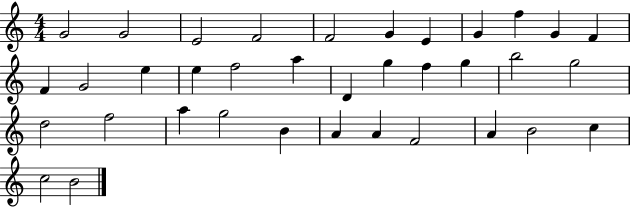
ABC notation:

X:1
T:
M:4/4
L:1/8
K:C
G4 G4 | E4 F4 | F4 G2 E2 | G2 f2 G2 F2 |
F2 G4 e2 | e2 f4 a2 | D2 g2 f2 g2 | b4 g4 |
d4 f4 | a2 g4 B2 | A2 A2 F4 | A2 B4 c2 |
c4 B4 |]